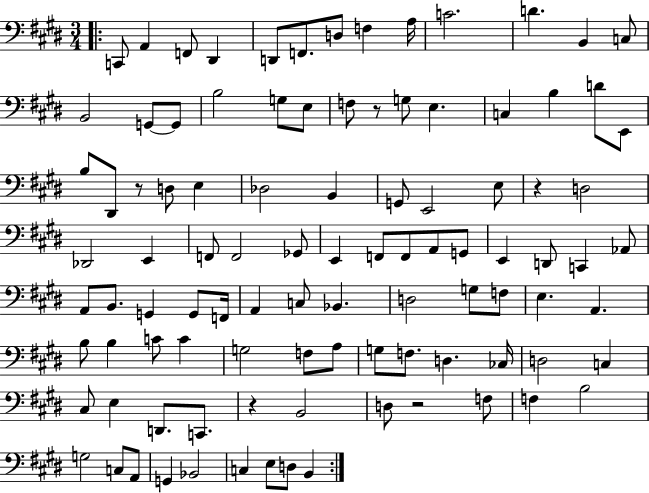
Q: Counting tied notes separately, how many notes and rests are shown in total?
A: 99